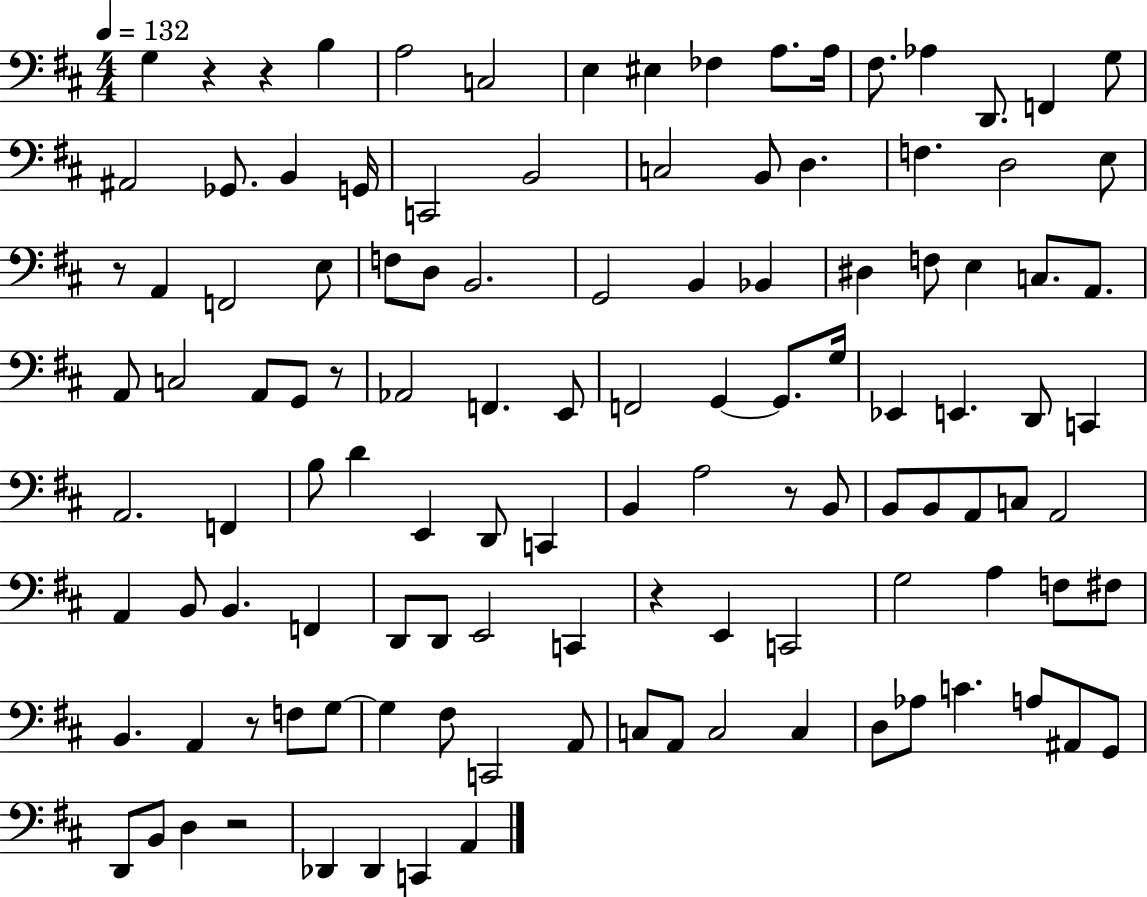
G3/q R/q R/q B3/q A3/h C3/h E3/q E#3/q Fb3/q A3/e. A3/s F#3/e. Ab3/q D2/e. F2/q G3/e A#2/h Gb2/e. B2/q G2/s C2/h B2/h C3/h B2/e D3/q. F3/q. D3/h E3/e R/e A2/q F2/h E3/e F3/e D3/e B2/h. G2/h B2/q Bb2/q D#3/q F3/e E3/q C3/e. A2/e. A2/e C3/h A2/e G2/e R/e Ab2/h F2/q. E2/e F2/h G2/q G2/e. G3/s Eb2/q E2/q. D2/e C2/q A2/h. F2/q B3/e D4/q E2/q D2/e C2/q B2/q A3/h R/e B2/e B2/e B2/e A2/e C3/e A2/h A2/q B2/e B2/q. F2/q D2/e D2/e E2/h C2/q R/q E2/q C2/h G3/h A3/q F3/e F#3/e B2/q. A2/q R/e F3/e G3/e G3/q F#3/e C2/h A2/e C3/e A2/e C3/h C3/q D3/e Ab3/e C4/q. A3/e A#2/e G2/e D2/e B2/e D3/q R/h Db2/q Db2/q C2/q A2/q